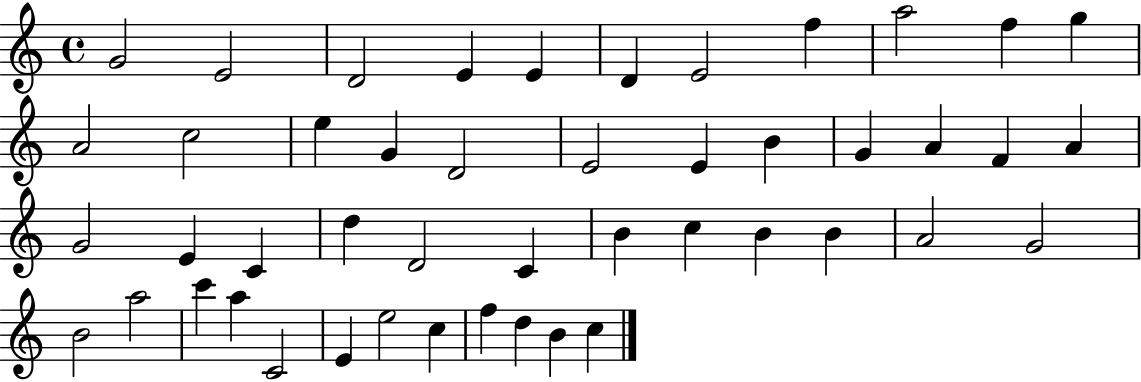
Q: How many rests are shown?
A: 0